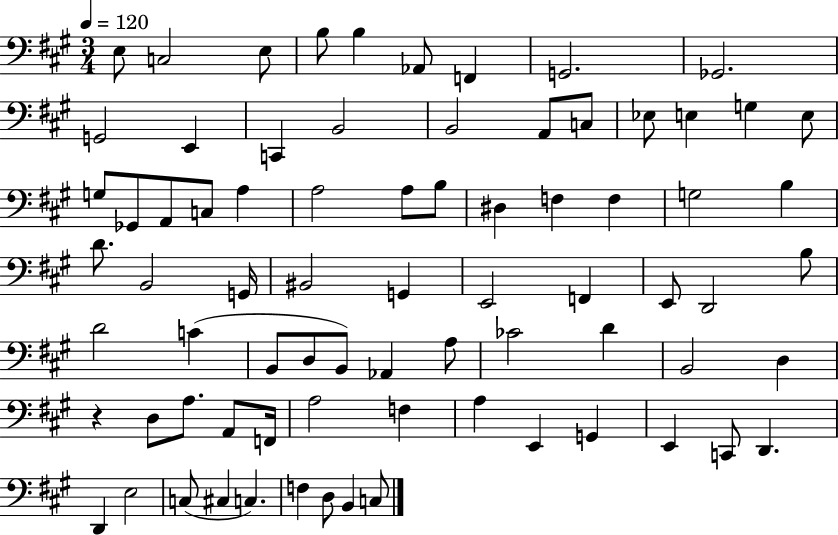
E3/e C3/h E3/e B3/e B3/q Ab2/e F2/q G2/h. Gb2/h. G2/h E2/q C2/q B2/h B2/h A2/e C3/e Eb3/e E3/q G3/q E3/e G3/e Gb2/e A2/e C3/e A3/q A3/h A3/e B3/e D#3/q F3/q F3/q G3/h B3/q D4/e. B2/h G2/s B#2/h G2/q E2/h F2/q E2/e D2/h B3/e D4/h C4/q B2/e D3/e B2/e Ab2/q A3/e Cb4/h D4/q B2/h D3/q R/q D3/e A3/e. A2/e F2/s A3/h F3/q A3/q E2/q G2/q E2/q C2/e D2/q. D2/q E3/h C3/e C#3/q C3/q. F3/q D3/e B2/q C3/e